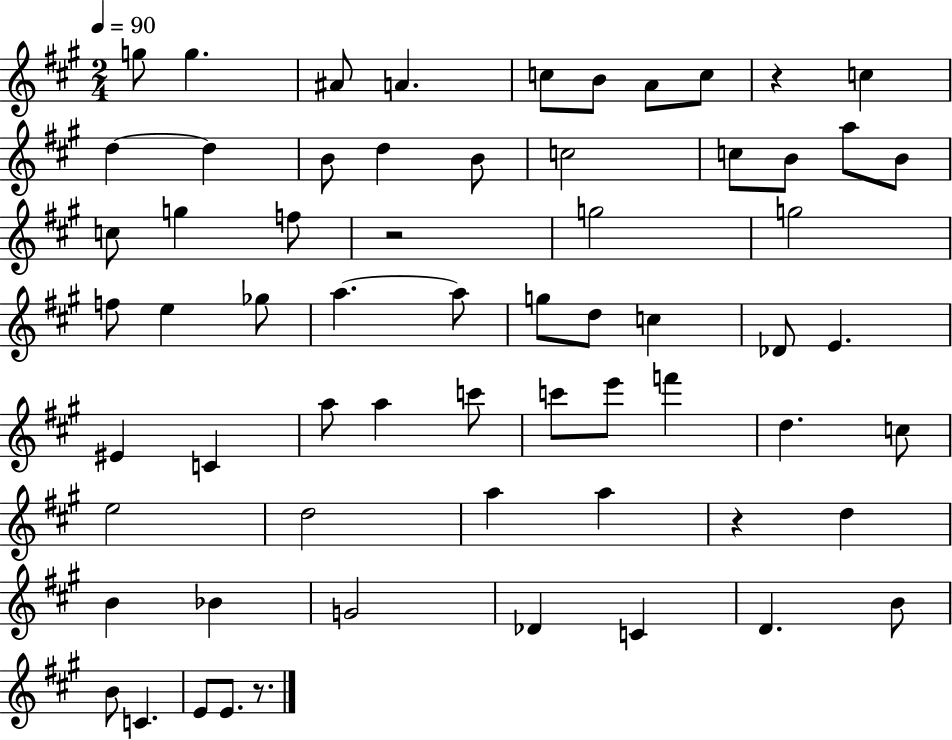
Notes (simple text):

G5/e G5/q. A#4/e A4/q. C5/e B4/e A4/e C5/e R/q C5/q D5/q D5/q B4/e D5/q B4/e C5/h C5/e B4/e A5/e B4/e C5/e G5/q F5/e R/h G5/h G5/h F5/e E5/q Gb5/e A5/q. A5/e G5/e D5/e C5/q Db4/e E4/q. E#4/q C4/q A5/e A5/q C6/e C6/e E6/e F6/q D5/q. C5/e E5/h D5/h A5/q A5/q R/q D5/q B4/q Bb4/q G4/h Db4/q C4/q D4/q. B4/e B4/e C4/q. E4/e E4/e. R/e.